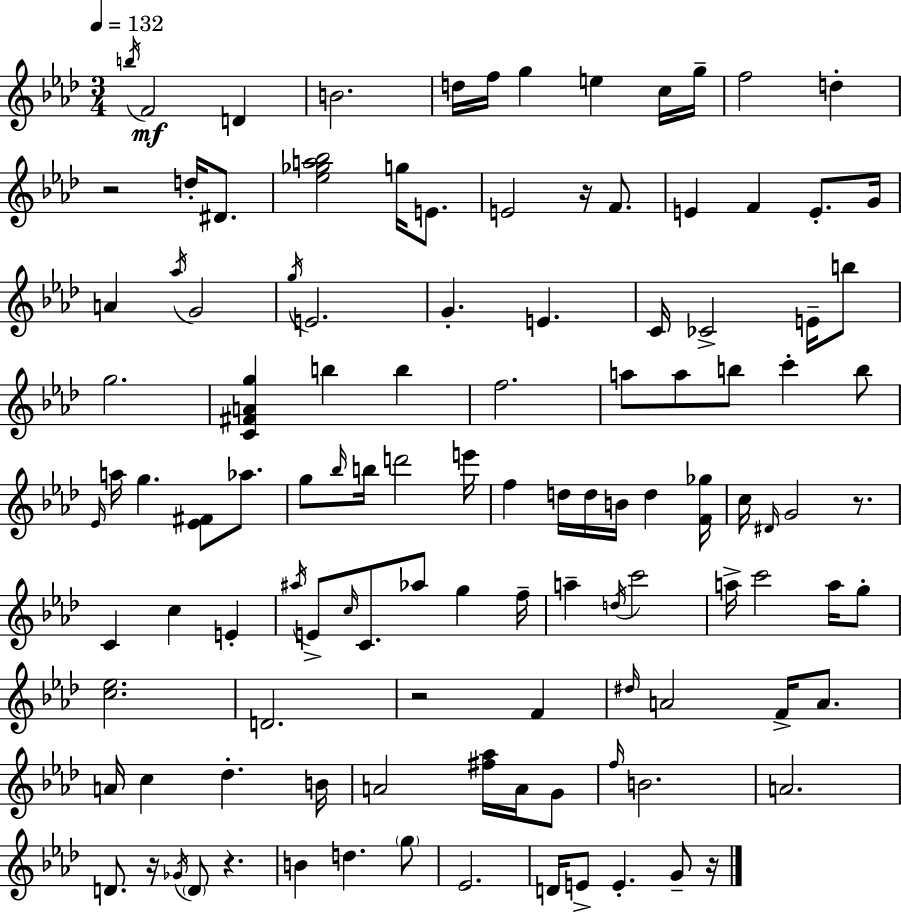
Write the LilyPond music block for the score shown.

{
  \clef treble
  \numericTimeSignature
  \time 3/4
  \key aes \major
  \tempo 4 = 132
  \acciaccatura { b''16 }\mf f'2 d'4 | b'2. | d''16 f''16 g''4 e''4 c''16 g''16-- | f''2 d''4-. | \break r2 d''16-. dis'8. | <ees'' ges'' a'' bes''>2 g''16 e'8. | e'2 r16 f'8. | e'4 f'4 e'8.-. g'16 | \break a'4 \acciaccatura { aes''16 } g'2 | \acciaccatura { g''16 } e'2. | g'4.-. e'4. | c'16 ces'2-> e'16-- b''8 | \break g''2. | <c' fis' a' g''>4 b''4 b''4 | f''2. | a''8 a''8 b''8 c'''4-. b''8 | \break \grace { ees'16 } a''16 g''4. <ees' fis'>8 aes''8. | g''8 \grace { bes''16 } b''16 d'''2 e'''16 | f''4 d''16 d''16 b'16 d''4 <f' ges''>16 | c''16 \grace { dis'16 } g'2 r8. | \break c'4 c''4 e'4-. | \acciaccatura { ais''16 } e'8-> \grace { c''16 } c'8. aes''8 g''4 f''16-- | a''4-- \acciaccatura { d''16 } c'''2 | a''16-> c'''2 a''16 g''8-. | \break <c'' ees''>2. | d'2. | r2 f'4 | \grace { dis''16 } a'2 f'16-> a'8. | \break a'16 c''4 des''4.-. b'16 | a'2 <fis'' aes''>16 a'16 g'8 | \grace { f''16 } b'2. | a'2. | \break d'8. r16 \acciaccatura { ges'16 } \parenthesize d'8 r4. | b'4 d''4. \parenthesize g''8 | ees'2. | d'16 e'8-> e'4.-. g'8-- r16 | \break \bar "|."
}